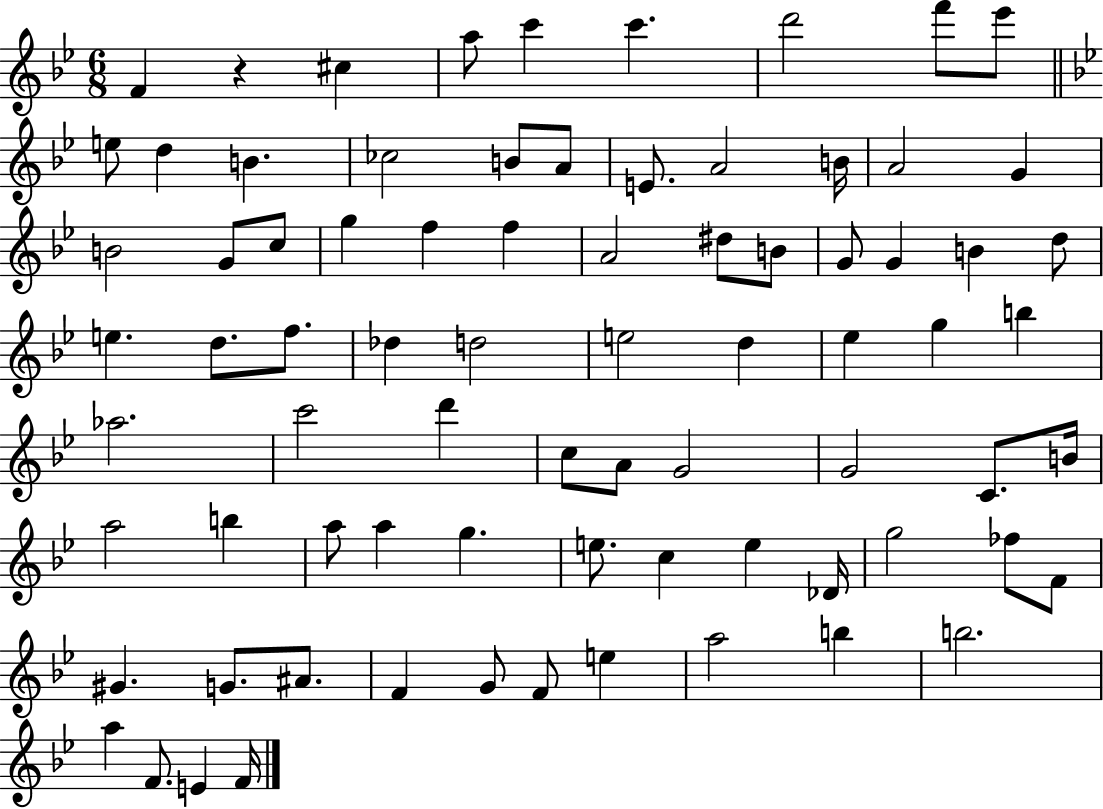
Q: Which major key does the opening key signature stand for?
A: Bb major